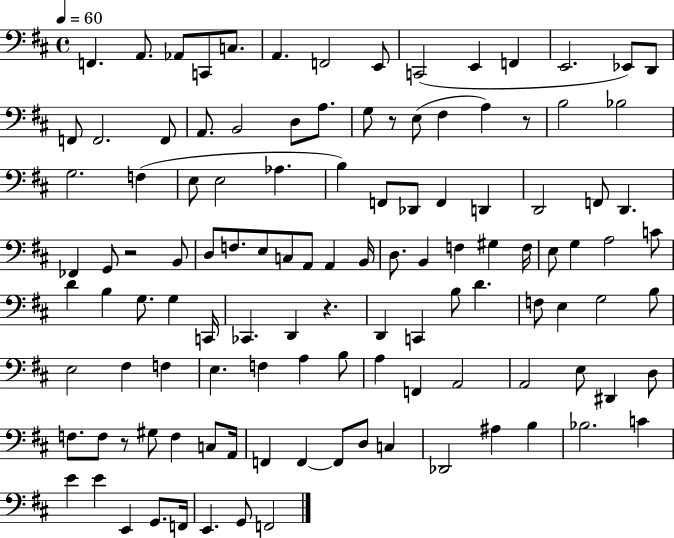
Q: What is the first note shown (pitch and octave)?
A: F2